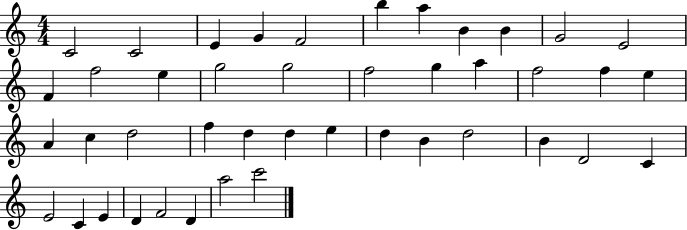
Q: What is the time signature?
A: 4/4